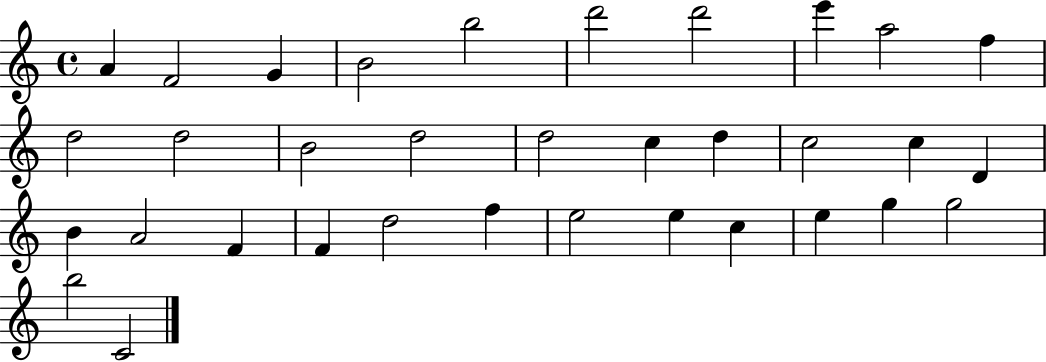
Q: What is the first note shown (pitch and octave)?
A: A4